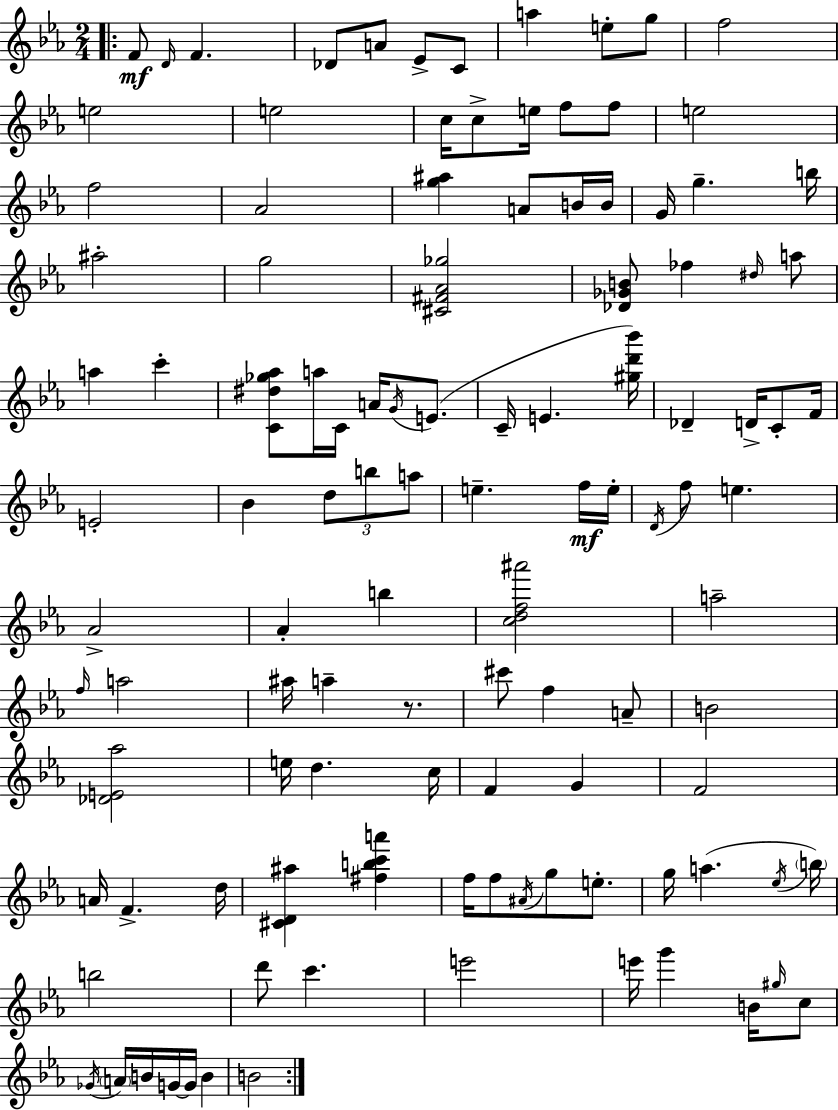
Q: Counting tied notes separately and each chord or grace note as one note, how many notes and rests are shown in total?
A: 112